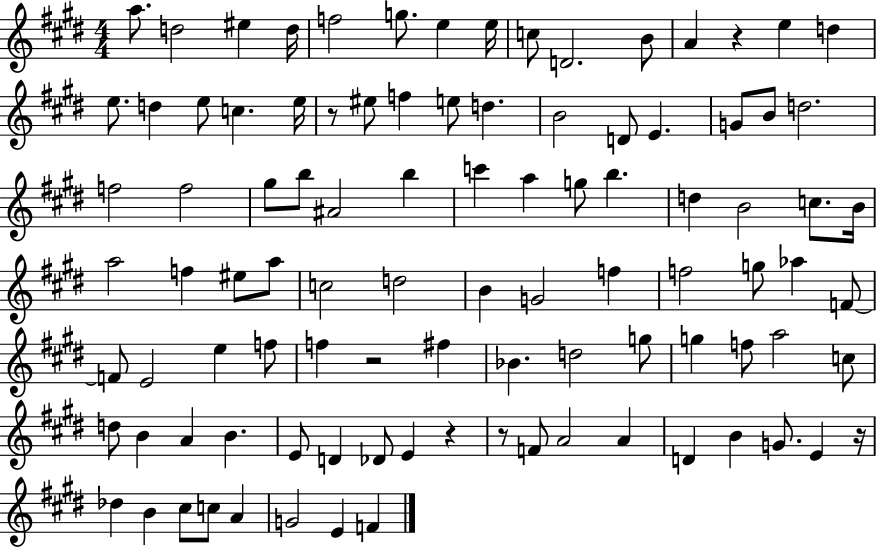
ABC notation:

X:1
T:
M:4/4
L:1/8
K:E
a3/2 =d4 ^e2 =d/2 | =f4 =g3/2 e2 e/2 | =c =D6 B | A2 z2 e2 =d2 |
e3/2 =d2 e =c3 e/2 | z ^e =f2 =e =d3 | B4 =D E3 | =G B =d6 |
=f4 =f4 | g b ^A4 b2 | =c'2 a2 =g b3 | =d2 B4 =c3/2 B/2 |
a4 =f2 ^e a | =c4 =d4 | B2 =G4 =f2 | =f4 =g _a2 =F- |
=F E4 e2 =f | =f2 z4 ^f2 | _B3 =d4 =g | =g2 =f a4 =c |
=d B2 A2 B3 | E =D2 _D E2 z2 | z =F A4 A2 | =D2 B2 =G3/2 E2 z/2 |
_d2 B2 c =c A2 | =G4 E2 =F2 |]